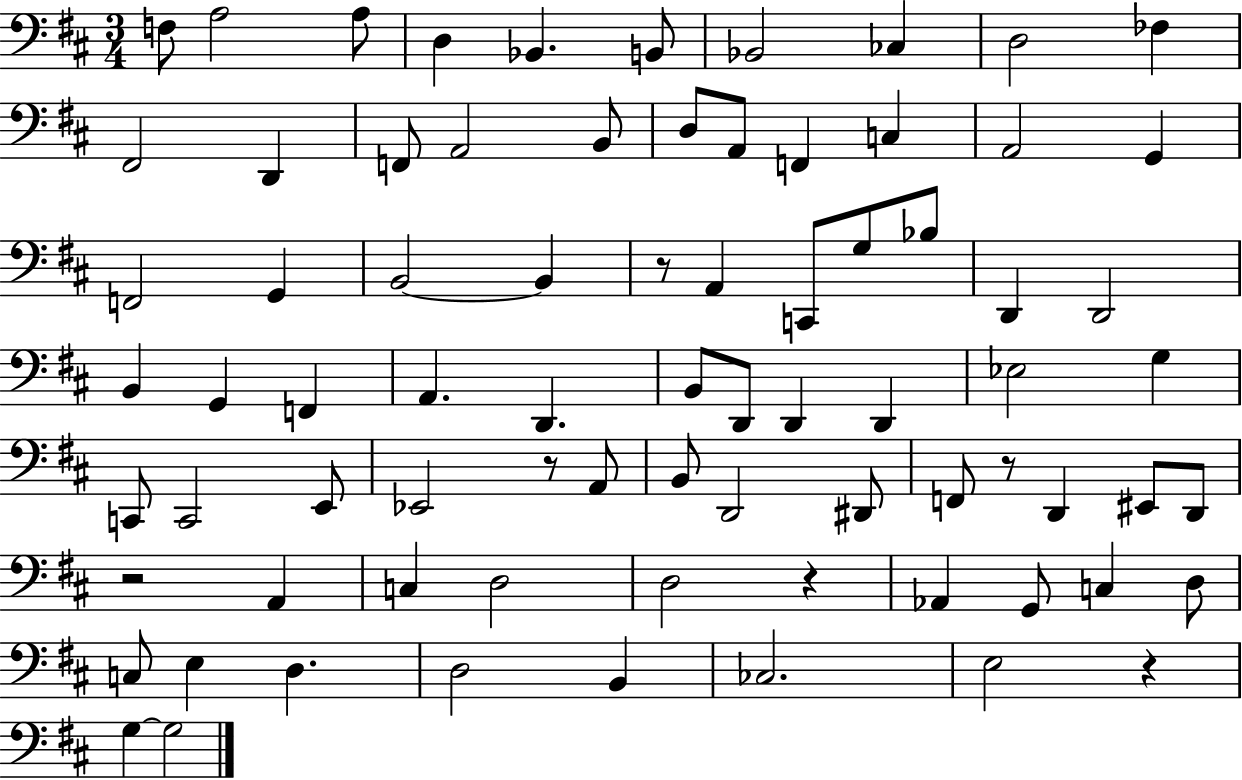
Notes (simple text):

F3/e A3/h A3/e D3/q Bb2/q. B2/e Bb2/h Cb3/q D3/h Fb3/q F#2/h D2/q F2/e A2/h B2/e D3/e A2/e F2/q C3/q A2/h G2/q F2/h G2/q B2/h B2/q R/e A2/q C2/e G3/e Bb3/e D2/q D2/h B2/q G2/q F2/q A2/q. D2/q. B2/e D2/e D2/q D2/q Eb3/h G3/q C2/e C2/h E2/e Eb2/h R/e A2/e B2/e D2/h D#2/e F2/e R/e D2/q E#2/e D2/e R/h A2/q C3/q D3/h D3/h R/q Ab2/q G2/e C3/q D3/e C3/e E3/q D3/q. D3/h B2/q Cb3/h. E3/h R/q G3/q G3/h